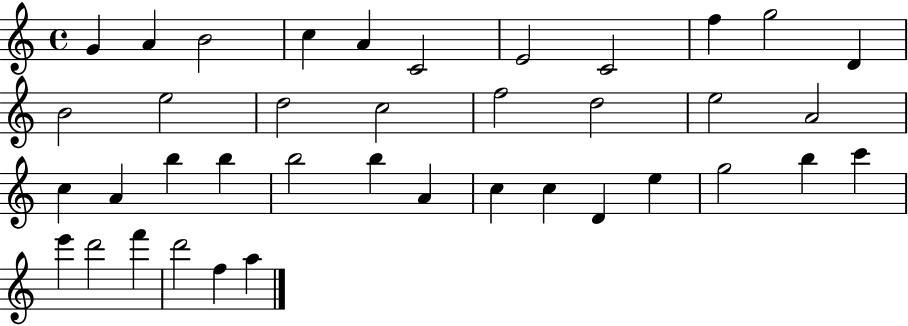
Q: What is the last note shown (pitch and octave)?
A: A5